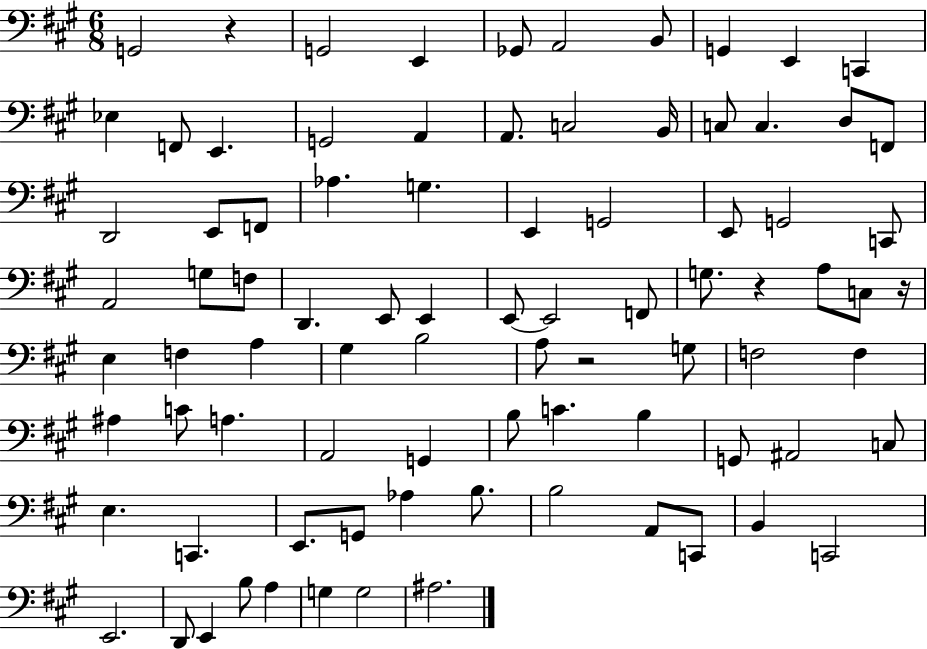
G2/h R/q G2/h E2/q Gb2/e A2/h B2/e G2/q E2/q C2/q Eb3/q F2/e E2/q. G2/h A2/q A2/e. C3/h B2/s C3/e C3/q. D3/e F2/e D2/h E2/e F2/e Ab3/q. G3/q. E2/q G2/h E2/e G2/h C2/e A2/h G3/e F3/e D2/q. E2/e E2/q E2/e E2/h F2/e G3/e. R/q A3/e C3/e R/s E3/q F3/q A3/q G#3/q B3/h A3/e R/h G3/e F3/h F3/q A#3/q C4/e A3/q. A2/h G2/q B3/e C4/q. B3/q G2/e A#2/h C3/e E3/q. C2/q. E2/e. G2/e Ab3/q B3/e. B3/h A2/e C2/e B2/q C2/h E2/h. D2/e E2/q B3/e A3/q G3/q G3/h A#3/h.